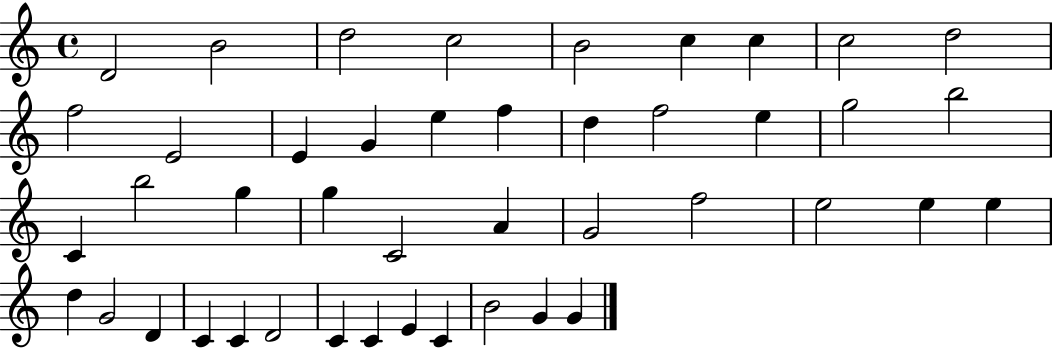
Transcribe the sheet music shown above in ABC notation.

X:1
T:
M:C
L:1/8
K:C
D4 B4 | d4 c4 | B4 c2 c2 | c4 d4 |
f4 E4 | E2 G2 e2 f2 | d2 f4 e2 | g4 b4 |
C2 b4 g2 | g2 C4 A2 | G4 f4 | e4 e2 e2 |
d2 G4 D2 | C2 C2 D4 | C2 C2 E2 C2 | B4 G2 G2 |]